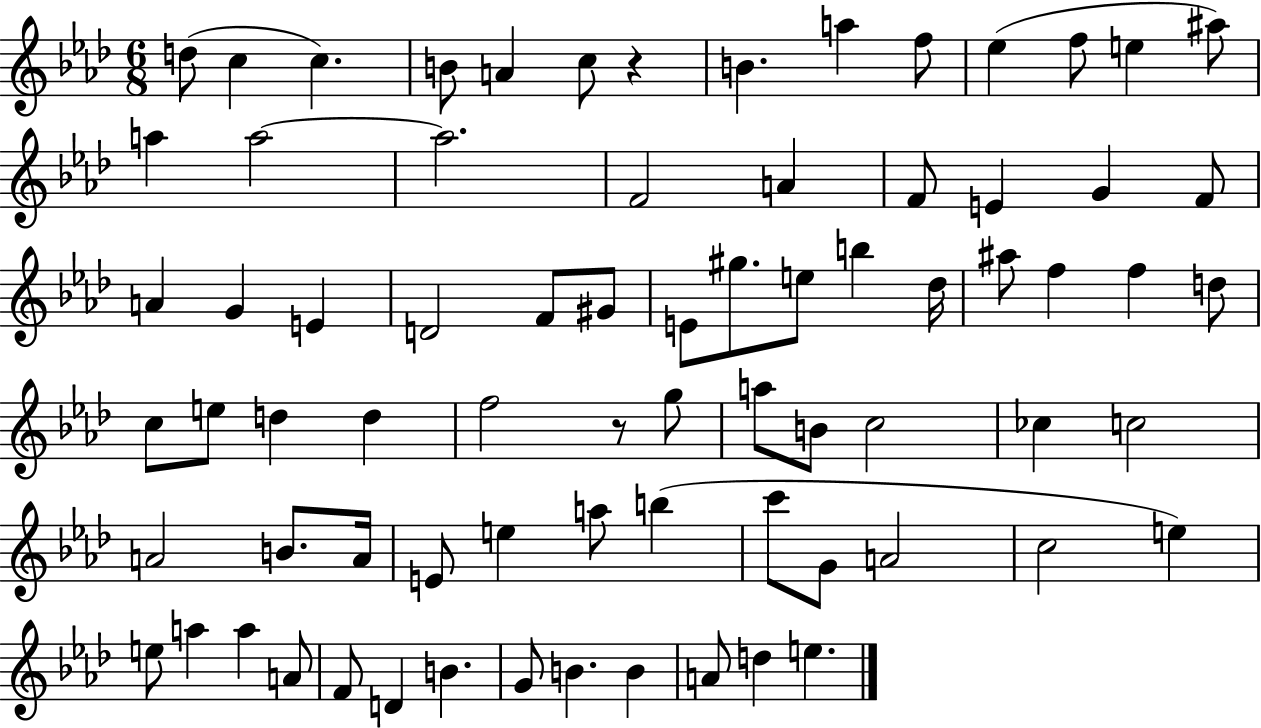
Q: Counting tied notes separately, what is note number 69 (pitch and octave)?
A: B4